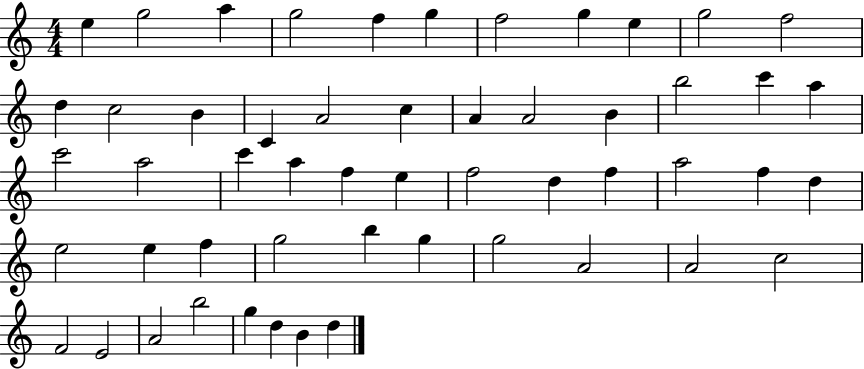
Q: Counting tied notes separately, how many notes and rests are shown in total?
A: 53